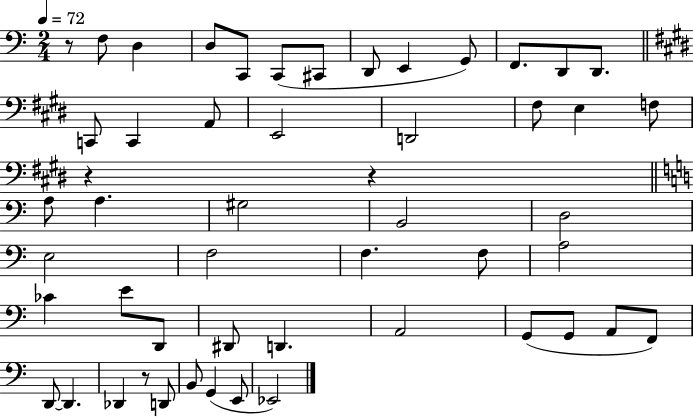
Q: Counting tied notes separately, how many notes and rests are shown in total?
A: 52